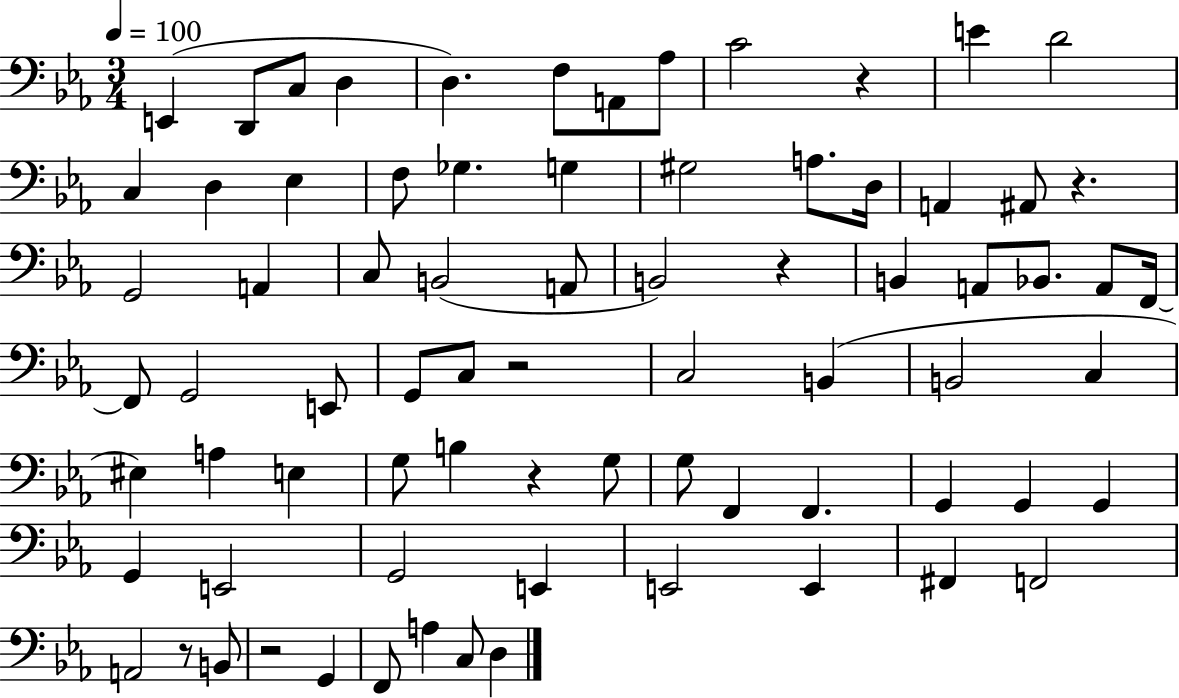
E2/q D2/e C3/e D3/q D3/q. F3/e A2/e Ab3/e C4/h R/q E4/q D4/h C3/q D3/q Eb3/q F3/e Gb3/q. G3/q G#3/h A3/e. D3/s A2/q A#2/e R/q. G2/h A2/q C3/e B2/h A2/e B2/h R/q B2/q A2/e Bb2/e. A2/e F2/s F2/e G2/h E2/e G2/e C3/e R/h C3/h B2/q B2/h C3/q E#3/q A3/q E3/q G3/e B3/q R/q G3/e G3/e F2/q F2/q. G2/q G2/q G2/q G2/q E2/h G2/h E2/q E2/h E2/q F#2/q F2/h A2/h R/e B2/e R/h G2/q F2/e A3/q C3/e D3/q